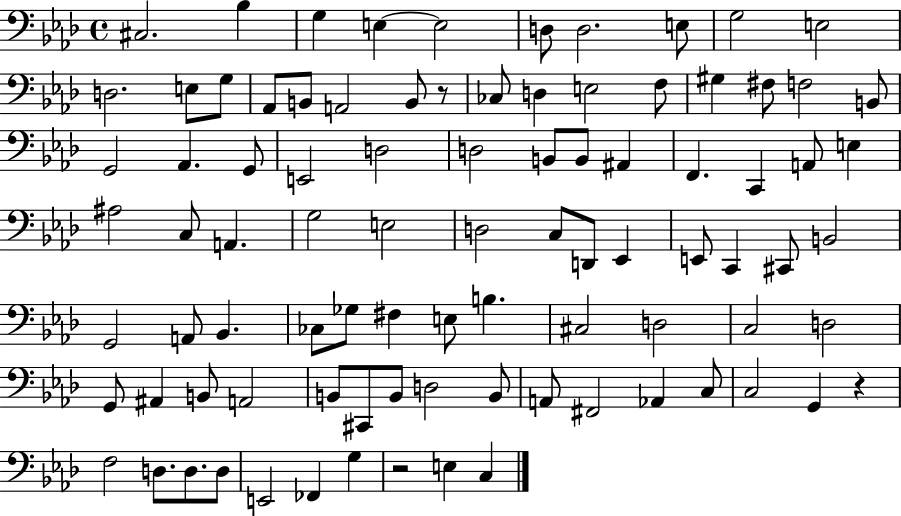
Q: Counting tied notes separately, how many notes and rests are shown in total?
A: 90